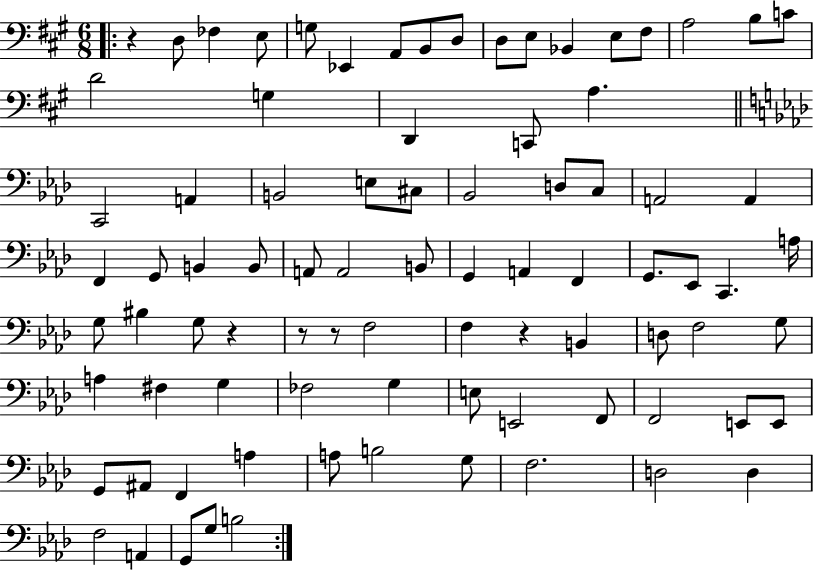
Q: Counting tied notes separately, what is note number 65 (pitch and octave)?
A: E2